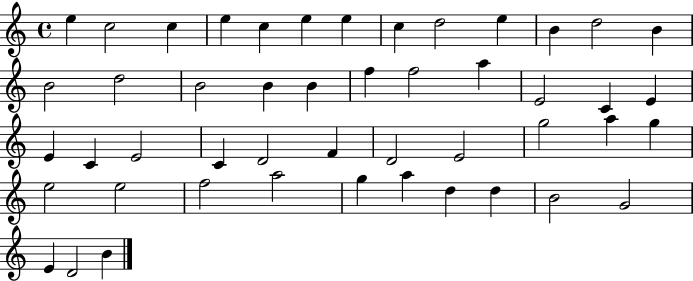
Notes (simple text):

E5/q C5/h C5/q E5/q C5/q E5/q E5/q C5/q D5/h E5/q B4/q D5/h B4/q B4/h D5/h B4/h B4/q B4/q F5/q F5/h A5/q E4/h C4/q E4/q E4/q C4/q E4/h C4/q D4/h F4/q D4/h E4/h G5/h A5/q G5/q E5/h E5/h F5/h A5/h G5/q A5/q D5/q D5/q B4/h G4/h E4/q D4/h B4/q